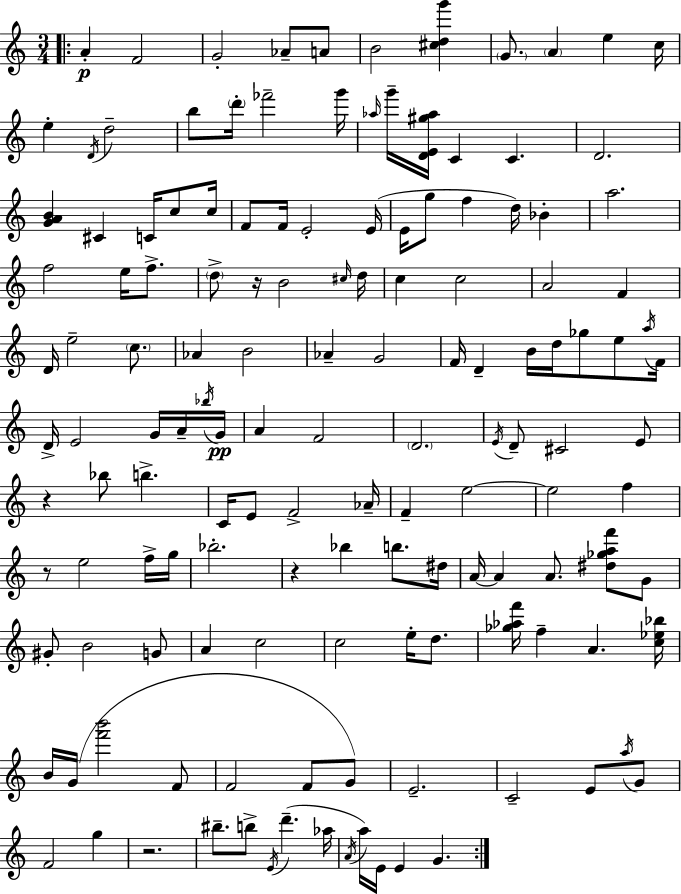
X:1
T:
M:3/4
L:1/8
K:Am
|: !p!.A2 F4 | .G4 !tenuto!_A =A | B4 [^cdg']2 | G3/2 A2 e2 c/2 |
.e2 {/D/2} !tenuto!d4 | b .d'/2 !tenuto!_f'4 g'/2 | {_a/2} !tenuto!g'/2 [DE^g_a]/2 C2 C3 | D6 |
[GAB]2 ^C2 =C/2 =c =c/2 | F F/2 .E4 (E/2 | E/2 g f2 d/2) ._B2 | a6 |
f4 e/2 !accent!f3/2 | !accent!d z/2 B4 {^c/2} d/2 | c2 c4 | A4 F2 |
D/2 !tenuto!e4 c3/2 | _A2 B4 | !tenuto!_A2 G4 | F/2 !tenuto!D2 B/2 d/2 _g e {/a/2} F/2 |
!accent!D/2 E4 G/2 !tenuto!A/2 {/_b/2} !pp!G/2 | A2 F4 | D6 | {/E/2} !tenuto!D ^C4 E |
z2 _b !accent!=b3 | C/2 E !accent!F4 !tenuto!_A/2 | !tenuto!F2 e4- | e4 f2 |
z e4 !accent!f/2 g/2 | ._b6 | z2 _b2 =b3/2 ^d/2 | A/2- A2 A3/2 [^d_gaf'] =G |
.^G B4 =G | A2 c4 | c4 .e/2 d3/2 | [_g_af']/2 !tenuto!f2 =A3 [c_e_b]/2 |
B/2 (G/2 [f'b']4 F | F4 F G) | !tenuto!E6 | !tenuto!C4 E {/a/2} G |
F4 g2 | z6 | !tenuto!^b3/2 !accent!=b {/E/2} (!tenuto!d'3 _a/2 | {/A/2} a/2) E/2 E2 G3 :|